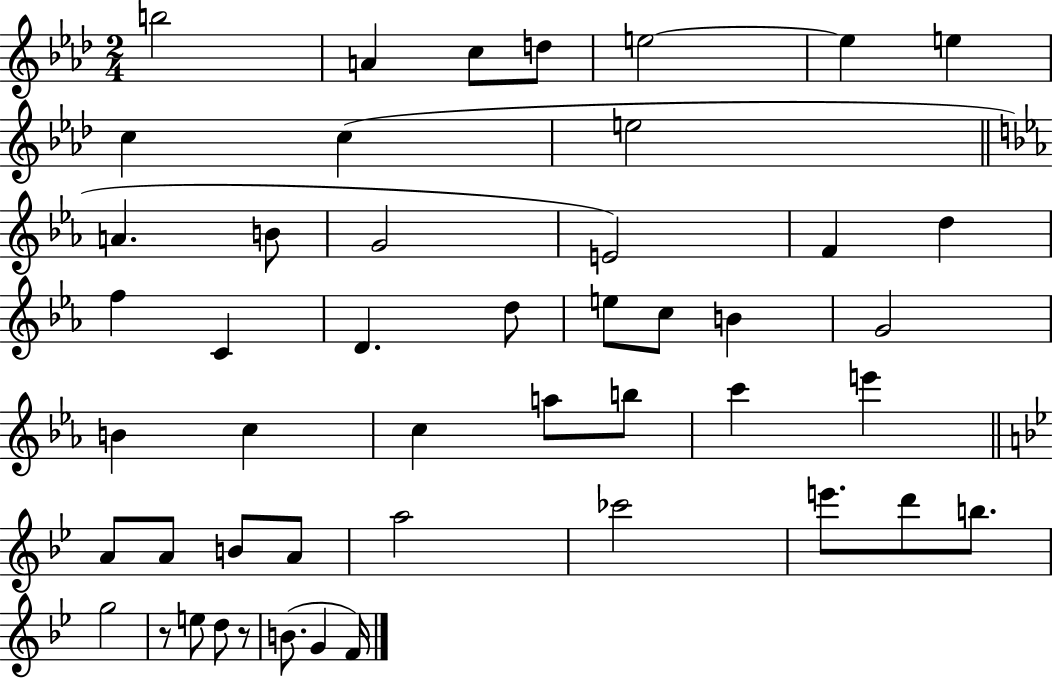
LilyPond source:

{
  \clef treble
  \numericTimeSignature
  \time 2/4
  \key aes \major
  b''2 | a'4 c''8 d''8 | e''2~ | e''4 e''4 | \break c''4 c''4( | e''2 | \bar "||" \break \key c \minor a'4. b'8 | g'2 | e'2) | f'4 d''4 | \break f''4 c'4 | d'4. d''8 | e''8 c''8 b'4 | g'2 | \break b'4 c''4 | c''4 a''8 b''8 | c'''4 e'''4 | \bar "||" \break \key g \minor a'8 a'8 b'8 a'8 | a''2 | ces'''2 | e'''8. d'''8 b''8. | \break g''2 | r8 e''8 d''8 r8 | b'8.( g'4 f'16) | \bar "|."
}